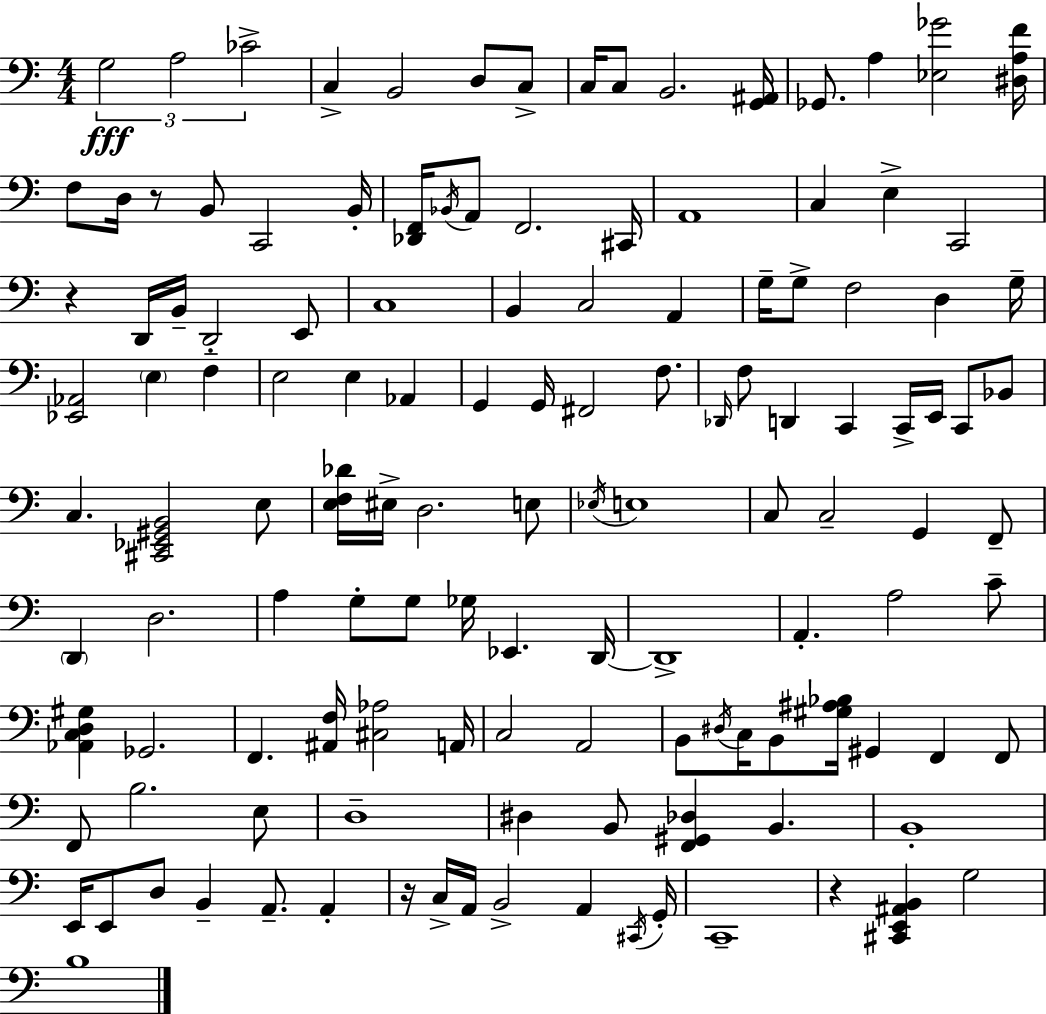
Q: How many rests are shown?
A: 4